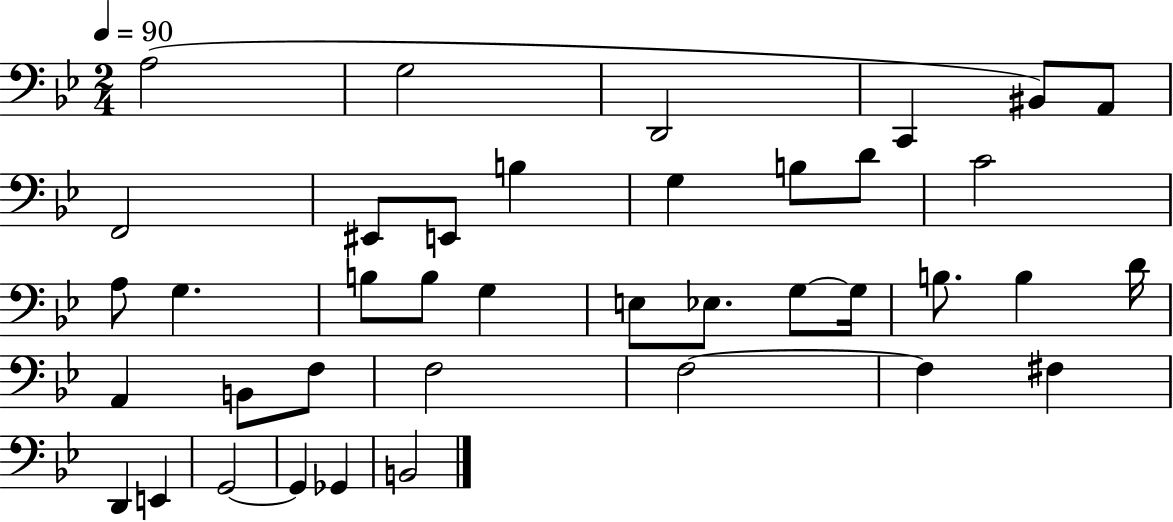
{
  \clef bass
  \numericTimeSignature
  \time 2/4
  \key bes \major
  \tempo 4 = 90
  a2( | g2 | d,2 | c,4 bis,8) a,8 | \break f,2 | eis,8 e,8 b4 | g4 b8 d'8 | c'2 | \break a8 g4. | b8 b8 g4 | e8 ees8. g8~ g16 | b8. b4 d'16 | \break a,4 b,8 f8 | f2 | f2~ | f4 fis4 | \break d,4 e,4 | g,2~ | g,4 ges,4 | b,2 | \break \bar "|."
}